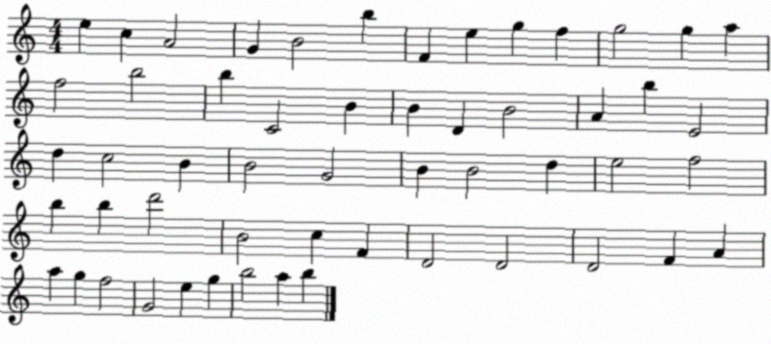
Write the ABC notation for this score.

X:1
T:
M:4/4
L:1/8
K:C
e2 c2 A4 | G2 B4 b2 | F2 e2 g2 f2 | g4 g2 a2 |
f4 b4 | b2 C4 B2 | B2 D2 B4 | A2 b2 E4 |
d2 c4 B2 | B4 G4 | B2 B4 d2 | e4 f4 |
b2 b2 d'4 | B4 c2 F2 | D4 D4 | D4 F2 A2 |
a2 g2 f4 | G4 e2 g2 | b4 a2 b2 |]